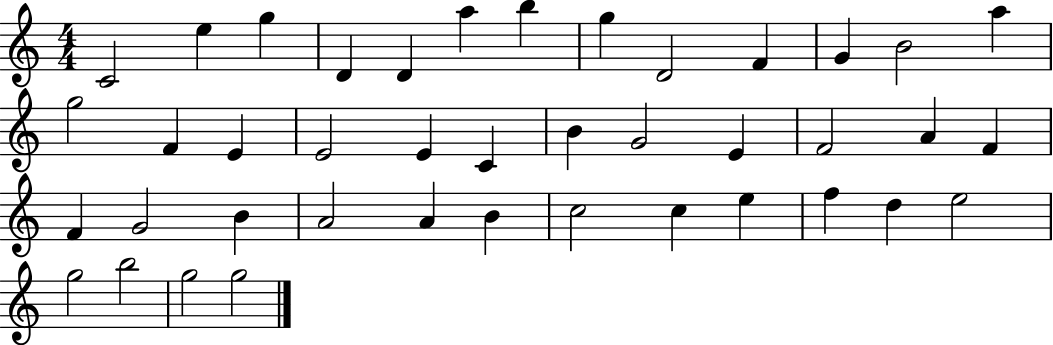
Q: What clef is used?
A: treble